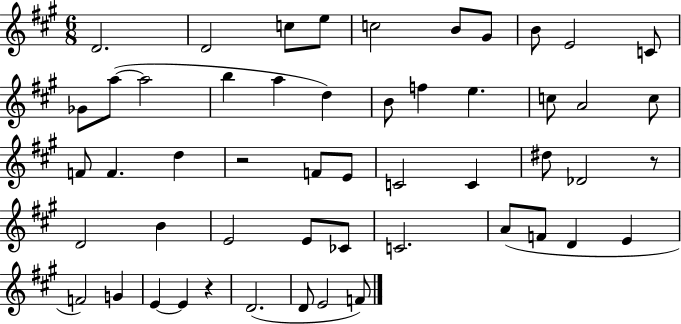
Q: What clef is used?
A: treble